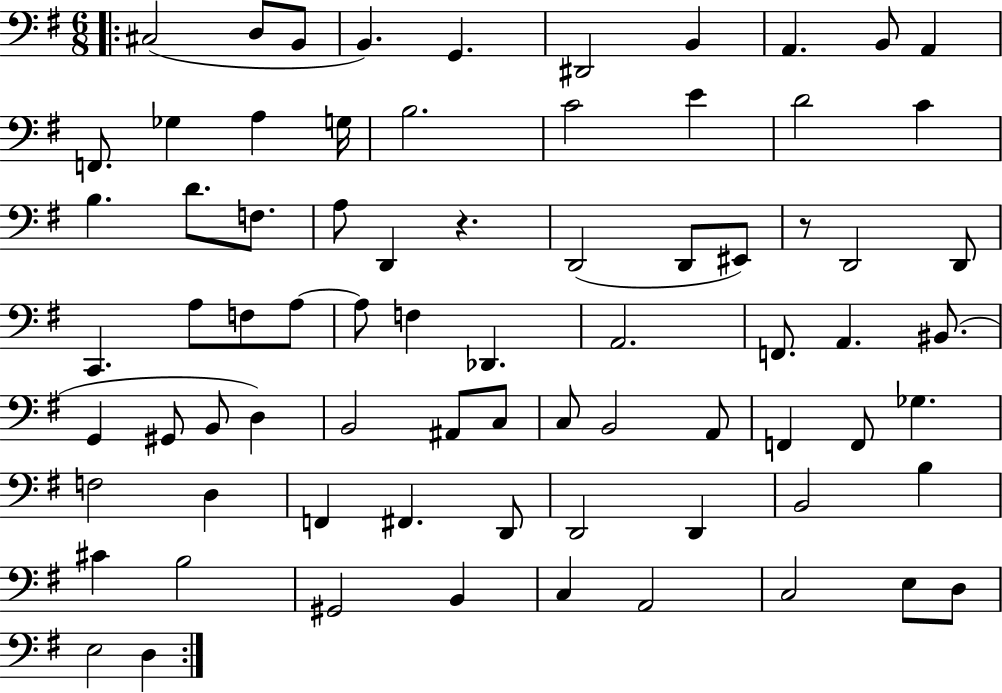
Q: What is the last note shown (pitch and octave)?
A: D3